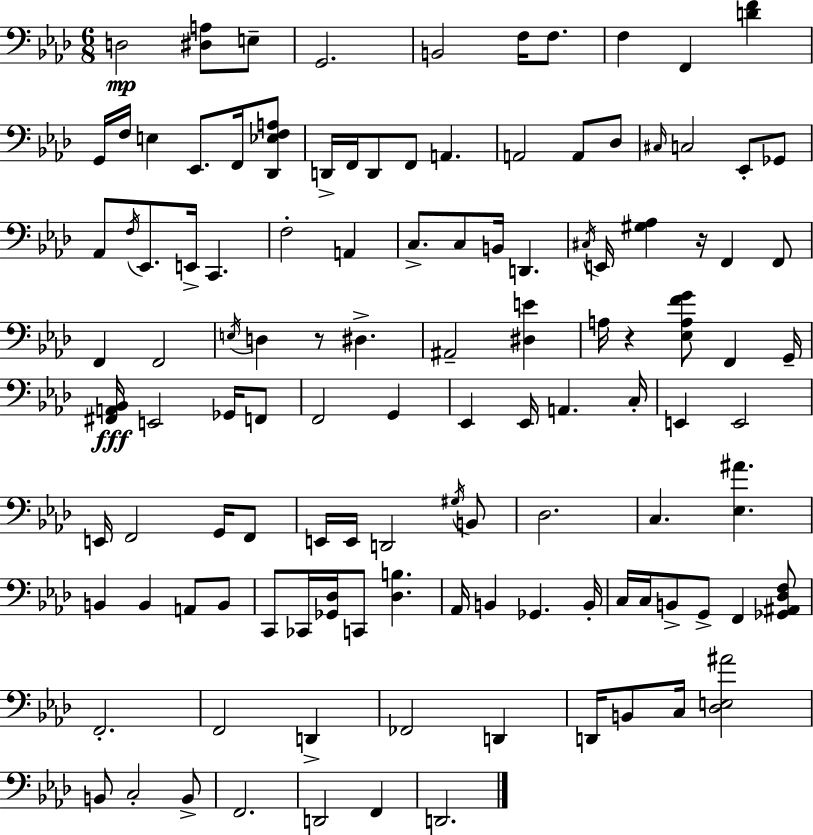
D3/h [D#3,A3]/e E3/e G2/h. B2/h F3/s F3/e. F3/q F2/q [D4,F4]/q G2/s F3/s E3/q Eb2/e. F2/s [Db2,Eb3,F3,A3]/e D2/s F2/s D2/e F2/e A2/q. A2/h A2/e Db3/e {C#3/s} C3/h Eb2/e Gb2/e Ab2/e {F3/s} Eb2/e. E2/s C2/q. F3/h A2/q C3/e. C3/e B2/s D2/q. {C#3/s} E2/s [G#3,Ab3]/q R/s F2/q F2/e F2/q F2/h {E3/s} D3/q R/e D#3/q. A#2/h [D#3,E4]/q A3/s R/q [Eb3,A3,F4,G4]/e F2/q G2/s [F#2,A2,Bb2]/s E2/h Gb2/s F2/e F2/h G2/q Eb2/q Eb2/s A2/q. C3/s E2/q E2/h E2/s F2/h G2/s F2/e E2/s E2/s D2/h {G#3/s} B2/e Db3/h. C3/q. [Eb3,A#4]/q. B2/q B2/q A2/e B2/e C2/e Cb2/s [Gb2,Db3]/s C2/e [Db3,B3]/q. Ab2/s B2/q Gb2/q. B2/s C3/s C3/s B2/e G2/e F2/q [Gb2,A#2,Db3,F3]/e F2/h. F2/h D2/q Fb2/h D2/q D2/s B2/e C3/s [Db3,E3,A#4]/h B2/e C3/h B2/e F2/h. D2/h F2/q D2/h.